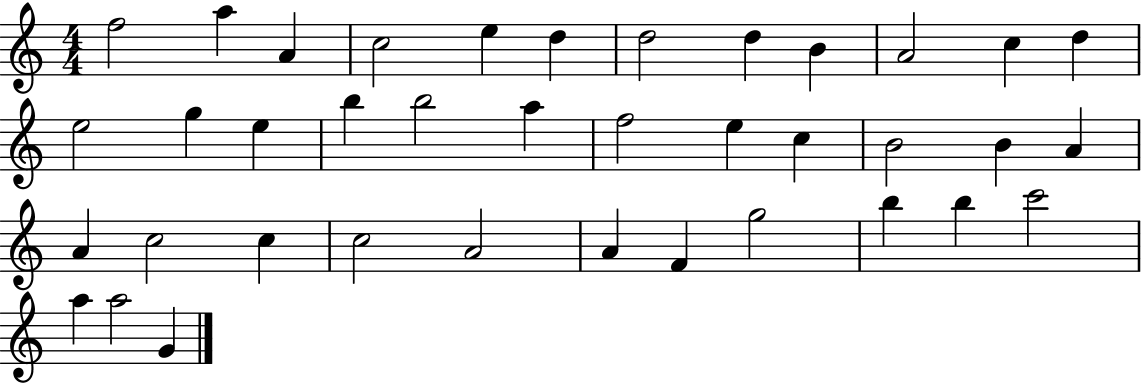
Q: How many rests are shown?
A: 0